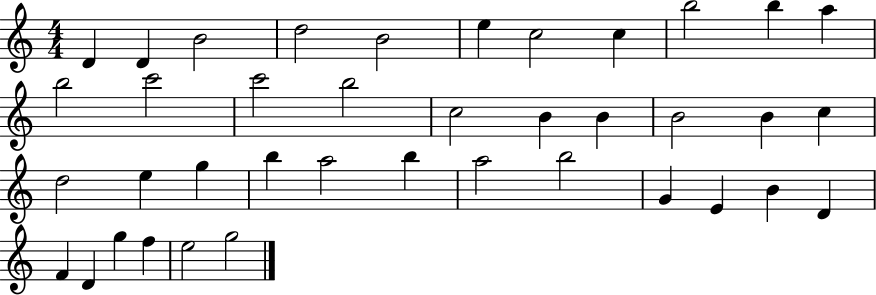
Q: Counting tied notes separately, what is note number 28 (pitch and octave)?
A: A5